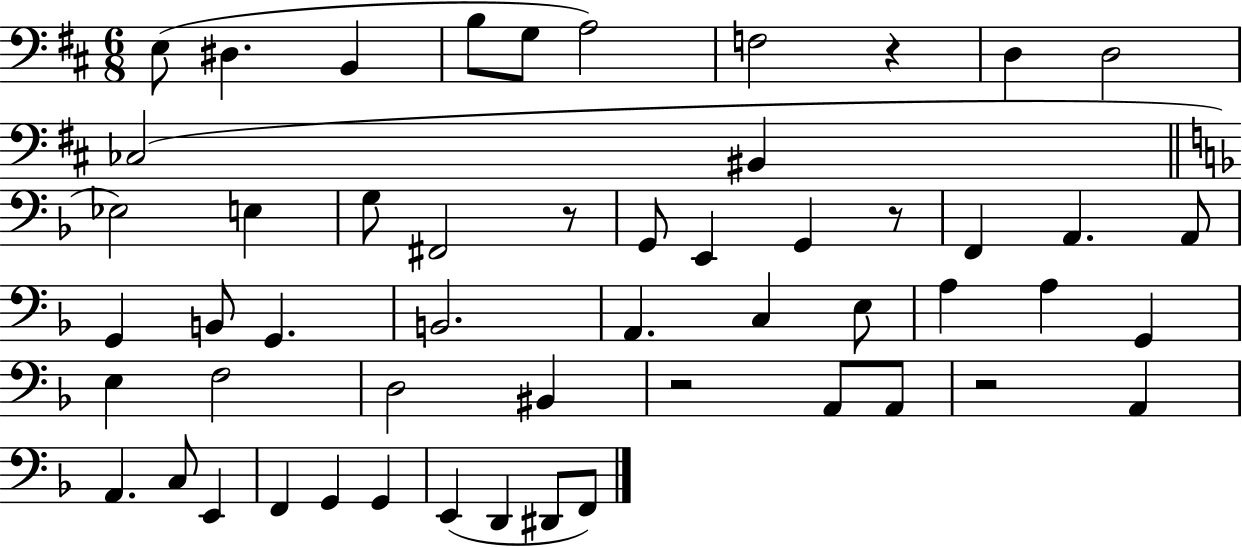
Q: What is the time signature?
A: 6/8